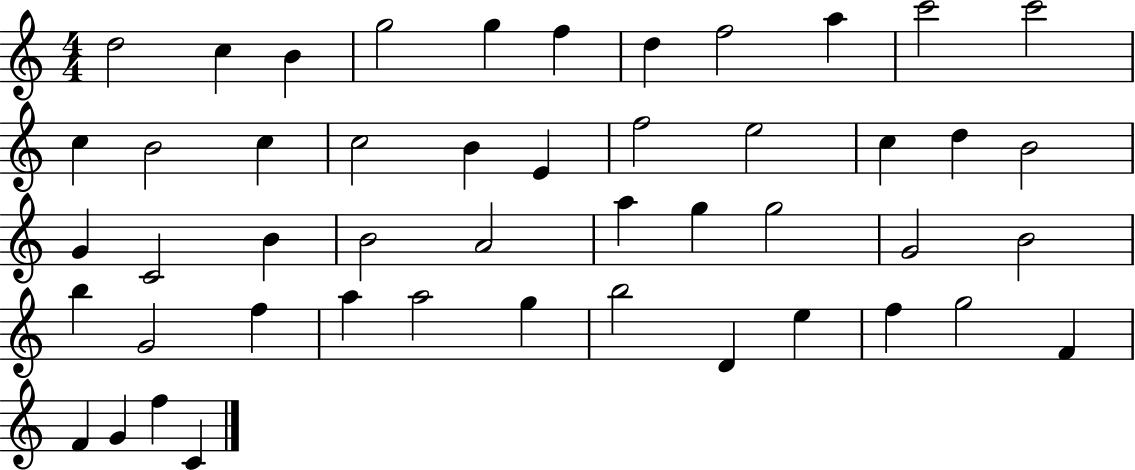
{
  \clef treble
  \numericTimeSignature
  \time 4/4
  \key c \major
  d''2 c''4 b'4 | g''2 g''4 f''4 | d''4 f''2 a''4 | c'''2 c'''2 | \break c''4 b'2 c''4 | c''2 b'4 e'4 | f''2 e''2 | c''4 d''4 b'2 | \break g'4 c'2 b'4 | b'2 a'2 | a''4 g''4 g''2 | g'2 b'2 | \break b''4 g'2 f''4 | a''4 a''2 g''4 | b''2 d'4 e''4 | f''4 g''2 f'4 | \break f'4 g'4 f''4 c'4 | \bar "|."
}